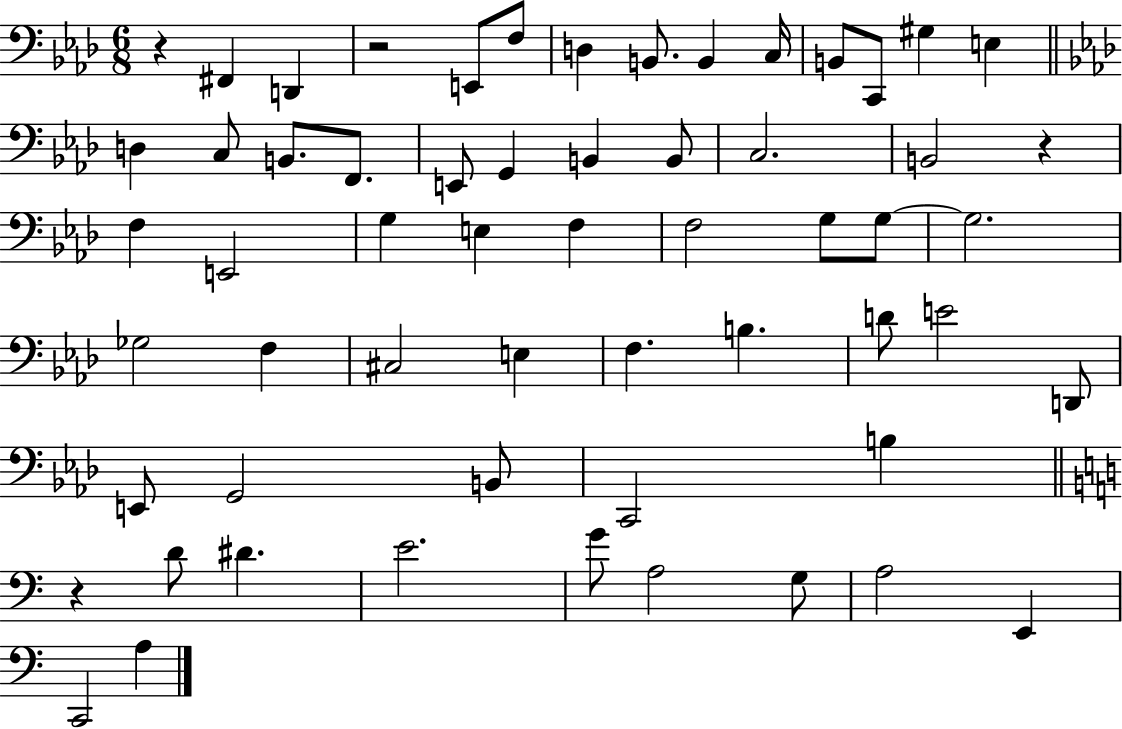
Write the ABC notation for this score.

X:1
T:
M:6/8
L:1/8
K:Ab clef=bass
z2 ^F,,2 =D,,2 | z4 =E,, F, | =D,2 =B,,3/2 =B,,2 C,/2 | =B,, C,, ^G,2 =E,2 ||
K:Ab clef=bass
=D,2 C, =B,,3/2 F,,3/2 | =E,, G,,2 =B,,2 =B,, | C,6 | =B,,4 z2 |
F,2 =E,,4 | G,2 =E,2 F,2 | F,4 G, G,- | G,6 |
_G,4 F,2 | ^C,4 =E,2 | F,3 =B,3 | =D =E4 =D,, |
=E,, G,,4 =B,, | C,,4 =B,2 ||
K:C clef=bass
z2 D ^D3 | E6 | G A,4 G, | A,4 E,,2 |
C,,4 A,2 |]